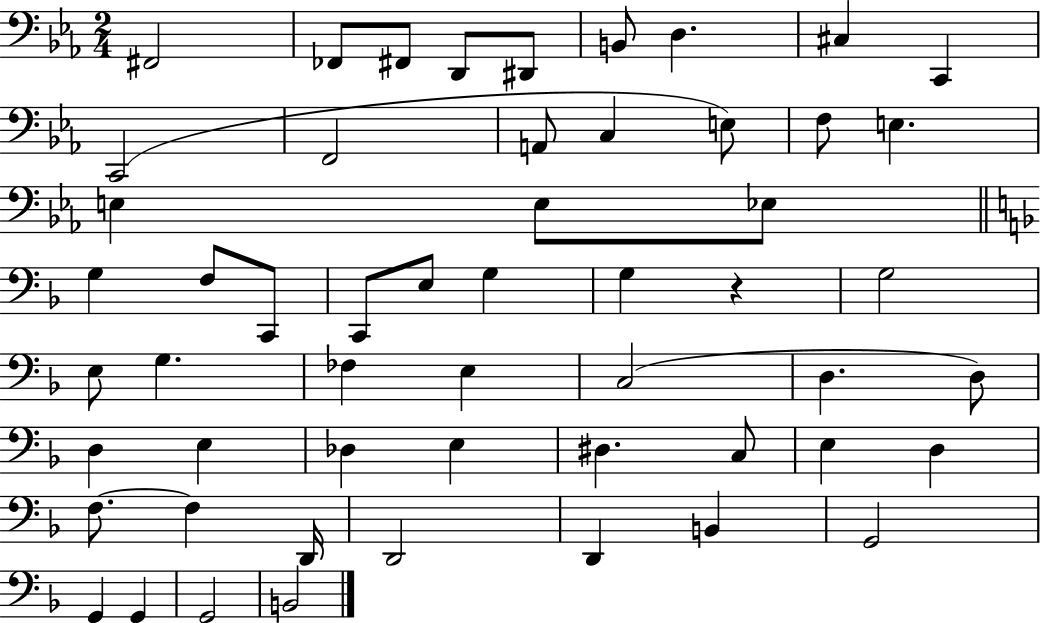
F#2/h Fb2/e F#2/e D2/e D#2/e B2/e D3/q. C#3/q C2/q C2/h F2/h A2/e C3/q E3/e F3/e E3/q. E3/q E3/e Eb3/e G3/q F3/e C2/e C2/e E3/e G3/q G3/q R/q G3/h E3/e G3/q. Fb3/q E3/q C3/h D3/q. D3/e D3/q E3/q Db3/q E3/q D#3/q. C3/e E3/q D3/q F3/e. F3/q D2/s D2/h D2/q B2/q G2/h G2/q G2/q G2/h B2/h